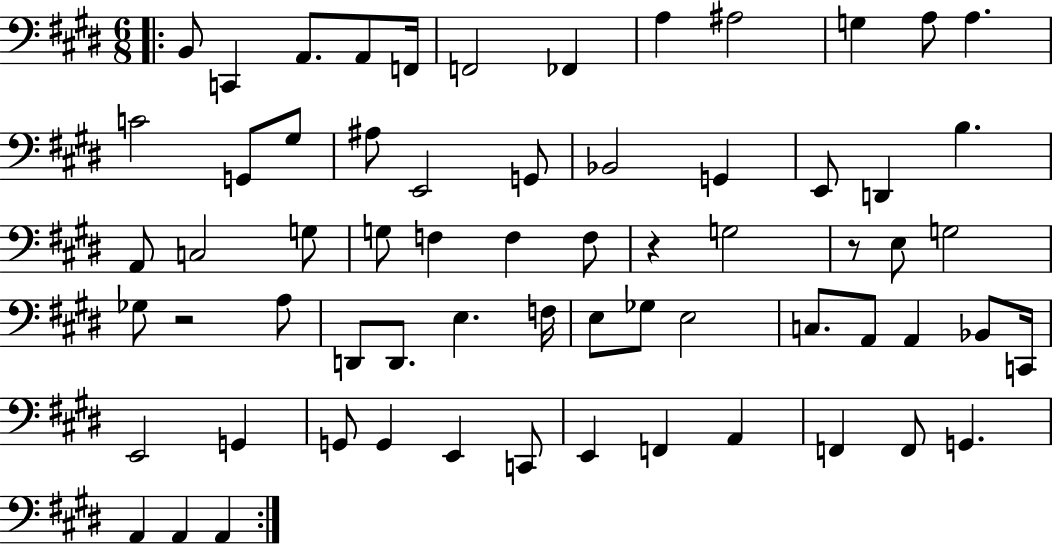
{
  \clef bass
  \numericTimeSignature
  \time 6/8
  \key e \major
  \repeat volta 2 { \bar ".|:" b,8 c,4 a,8. a,8 f,16 | f,2 fes,4 | a4 ais2 | g4 a8 a4. | \break c'2 g,8 gis8 | ais8 e,2 g,8 | bes,2 g,4 | e,8 d,4 b4. | \break a,8 c2 g8 | g8 f4 f4 f8 | r4 g2 | r8 e8 g2 | \break ges8 r2 a8 | d,8 d,8. e4. f16 | e8 ges8 e2 | c8. a,8 a,4 bes,8 c,16 | \break e,2 g,4 | g,8 g,4 e,4 c,8 | e,4 f,4 a,4 | f,4 f,8 g,4. | \break a,4 a,4 a,4 | }
}